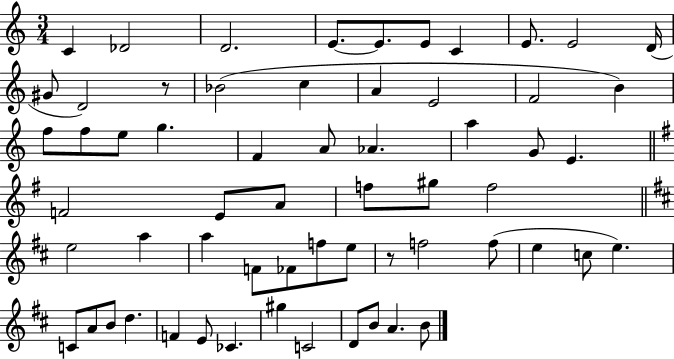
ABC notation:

X:1
T:
M:3/4
L:1/8
K:C
C2 _D4 | D6 | E3/2- E3/2 E C2 | E3/2 E4 (D/2 |
^G D4) z | (_B4 c2 | A2 E4 | F4 B2) |
f f e g3 | F2 A _A3 | a2 G E3 ||
K:G
=F4 E A | =f ^g =f4 ||
K:D
e4 a2 | a2 =F _F =f e | z =f4 (=f | e2 =c e3) |
=C A B d3 | =F2 E _C3 | ^g2 =C4 | D B A3 B |]